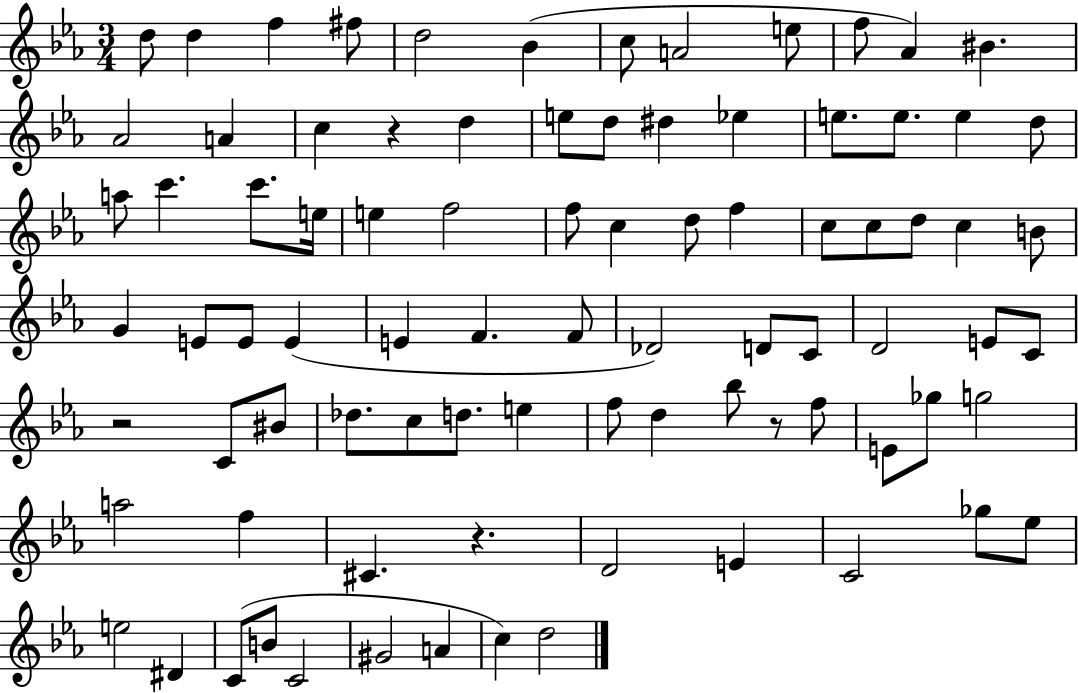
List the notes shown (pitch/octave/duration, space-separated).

D5/e D5/q F5/q F#5/e D5/h Bb4/q C5/e A4/h E5/e F5/e Ab4/q B#4/q. Ab4/h A4/q C5/q R/q D5/q E5/e D5/e D#5/q Eb5/q E5/e. E5/e. E5/q D5/e A5/e C6/q. C6/e. E5/s E5/q F5/h F5/e C5/q D5/e F5/q C5/e C5/e D5/e C5/q B4/e G4/q E4/e E4/e E4/q E4/q F4/q. F4/e Db4/h D4/e C4/e D4/h E4/e C4/e R/h C4/e B#4/e Db5/e. C5/e D5/e. E5/q F5/e D5/q Bb5/e R/e F5/e E4/e Gb5/e G5/h A5/h F5/q C#4/q. R/q. D4/h E4/q C4/h Gb5/e Eb5/e E5/h D#4/q C4/e B4/e C4/h G#4/h A4/q C5/q D5/h